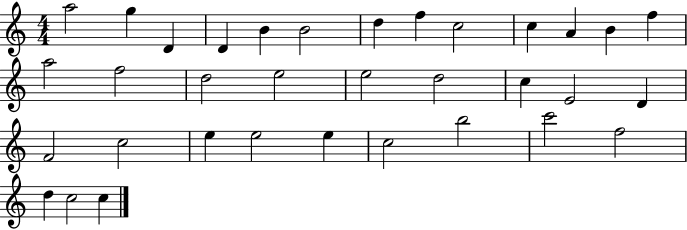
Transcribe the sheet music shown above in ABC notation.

X:1
T:
M:4/4
L:1/8
K:C
a4 g2 D2 | D2 B2 B4 | d2 f2 c4 | c2 A2 B2 f2 |
a4 f4 | d4 e4 | e4 d4 | c2 E4 D2 |
F4 c4 | e2 e4 e2 | c4 b4 | c'4 f4 |
d2 c4 c2 |]